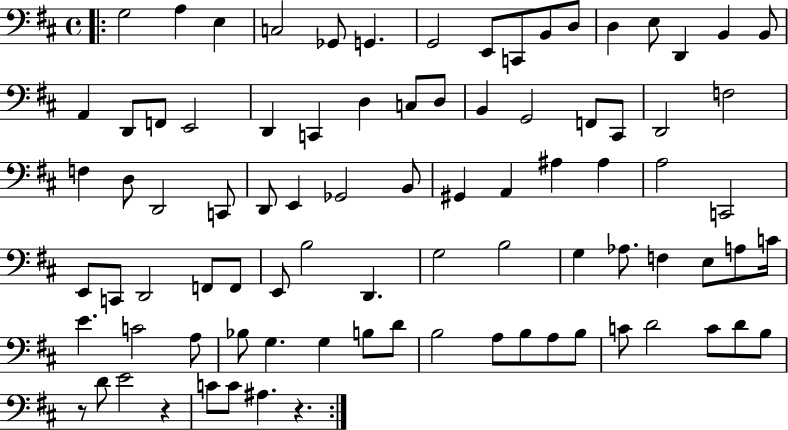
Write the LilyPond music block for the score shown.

{
  \clef bass
  \time 4/4
  \defaultTimeSignature
  \key d \major
  \repeat volta 2 { \bar ".|:" g2 a4 e4 | c2 ges,8 g,4. | g,2 e,8 c,8 b,8 d8 | d4 e8 d,4 b,4 b,8 | \break a,4 d,8 f,8 e,2 | d,4 c,4 d4 c8 d8 | b,4 g,2 f,8 cis,8 | d,2 f2 | \break f4 d8 d,2 c,8 | d,8 e,4 ges,2 b,8 | gis,4 a,4 ais4 ais4 | a2 c,2 | \break e,8 c,8 d,2 f,8 f,8 | e,8 b2 d,4. | g2 b2 | g4 aes8. f4 e8 a8 c'16 | \break e'4. c'2 a8 | bes8 g4. g4 b8 d'8 | b2 a8 b8 a8 b8 | c'8 d'2 c'8 d'8 b8 | \break r8 d'8 e'2 r4 | c'8 c'8 ais4. r4. | }
}